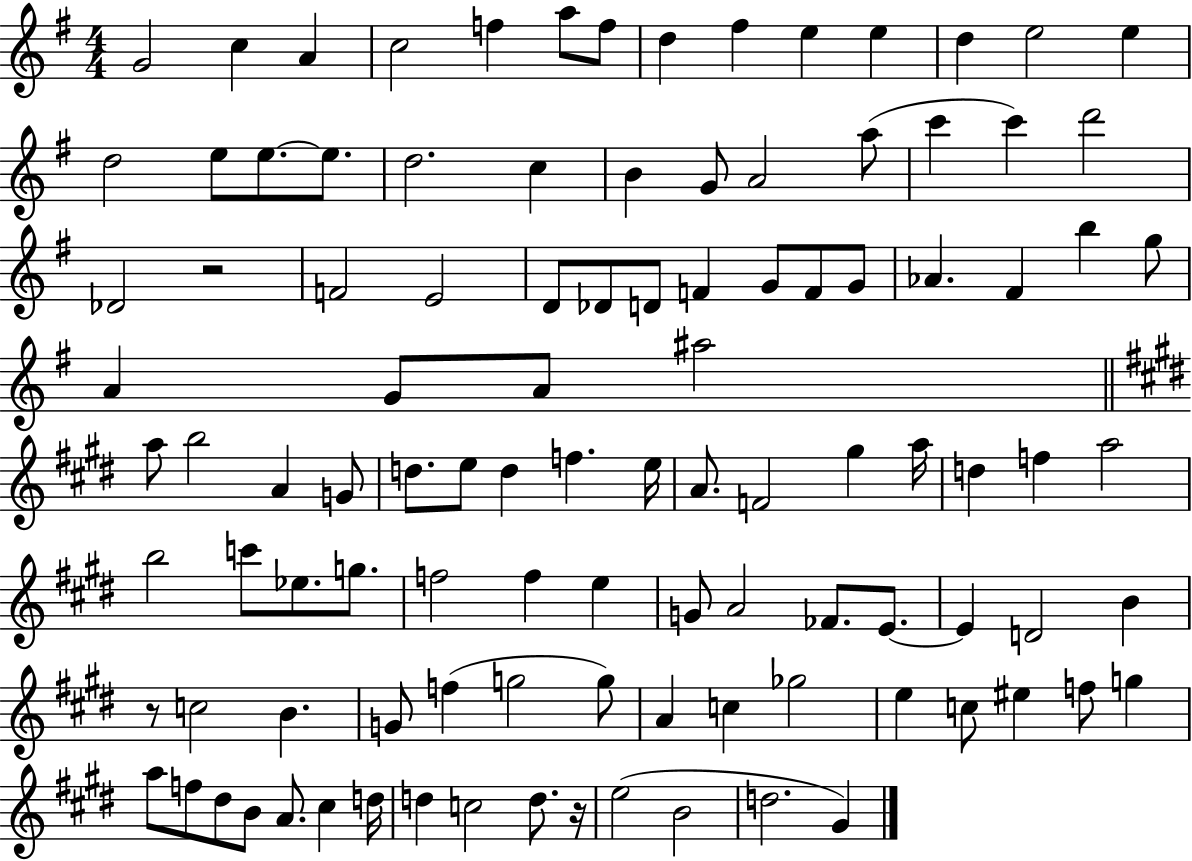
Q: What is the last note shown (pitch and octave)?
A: G#4